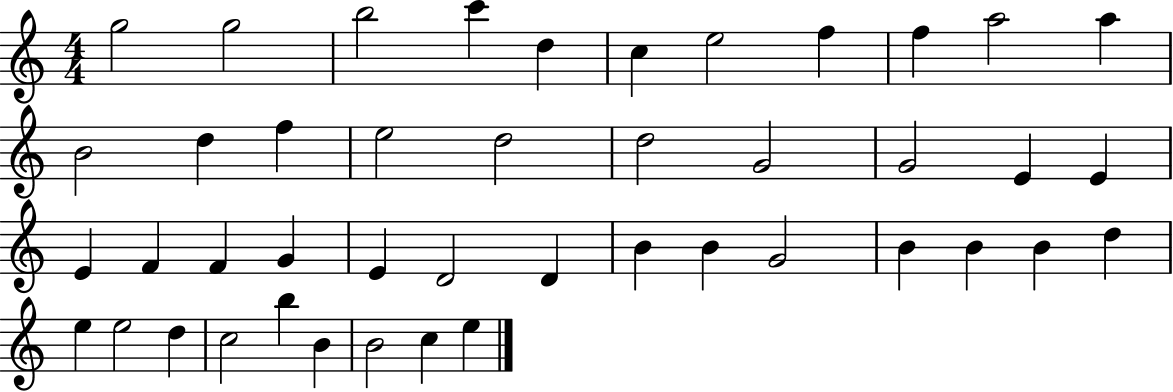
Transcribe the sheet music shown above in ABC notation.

X:1
T:
M:4/4
L:1/8
K:C
g4 g4 | b4 c'2 d2 | c2 e4 f2 | f2 a4 a2 |
B4 d2 f2 | e4 d4 | d4 G4 | G4 E2 E2 |
E2 F2 F2 G2 | E2 D4 D2 | B2 B2 G4 | B2 B2 B2 d2 |
e2 e4 d2 | c4 b2 B2 | B4 c2 e2 |]